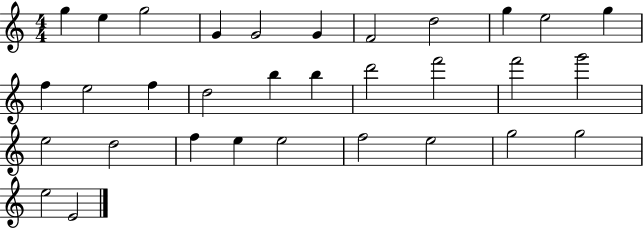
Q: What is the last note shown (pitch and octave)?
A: E4